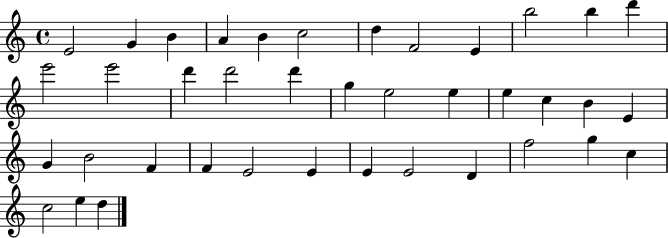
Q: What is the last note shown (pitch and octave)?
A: D5